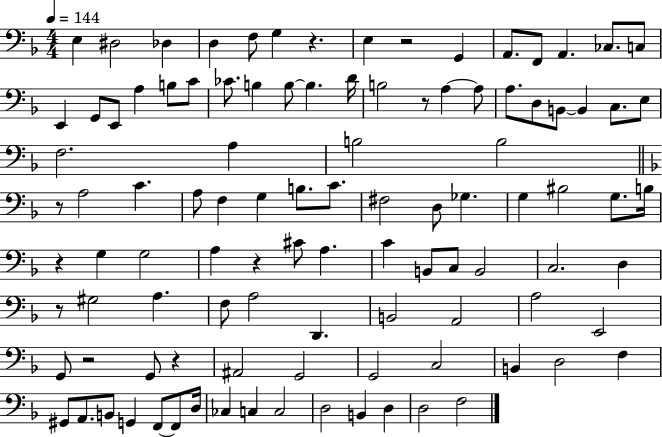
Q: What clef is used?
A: bass